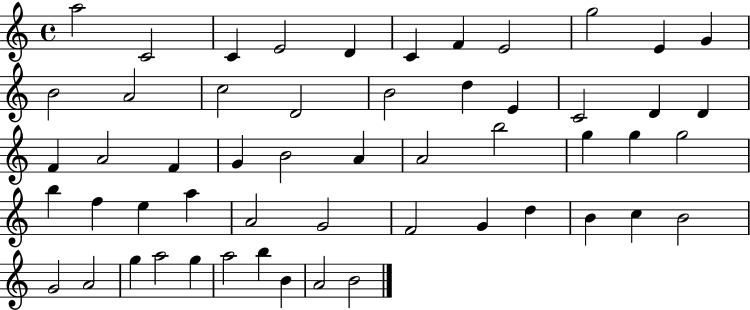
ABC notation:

X:1
T:
M:C
L:1/8
K:C
a4 C4 | C2 E4 D2 | C2 F2 E4 | g4 E2 G2 |
B4 A4 | c4 D4 | B4 d2 E2 | C4 D2 D2 |
F2 A4 F2 | G2 B4 A2 | A4 b4 | g2 g2 g4 |
b2 f2 e2 a2 | A4 G4 | F4 G2 d2 | B2 c2 B4 |
G4 A4 | g2 a4 g2 | a4 b2 B2 | A4 B4 |]